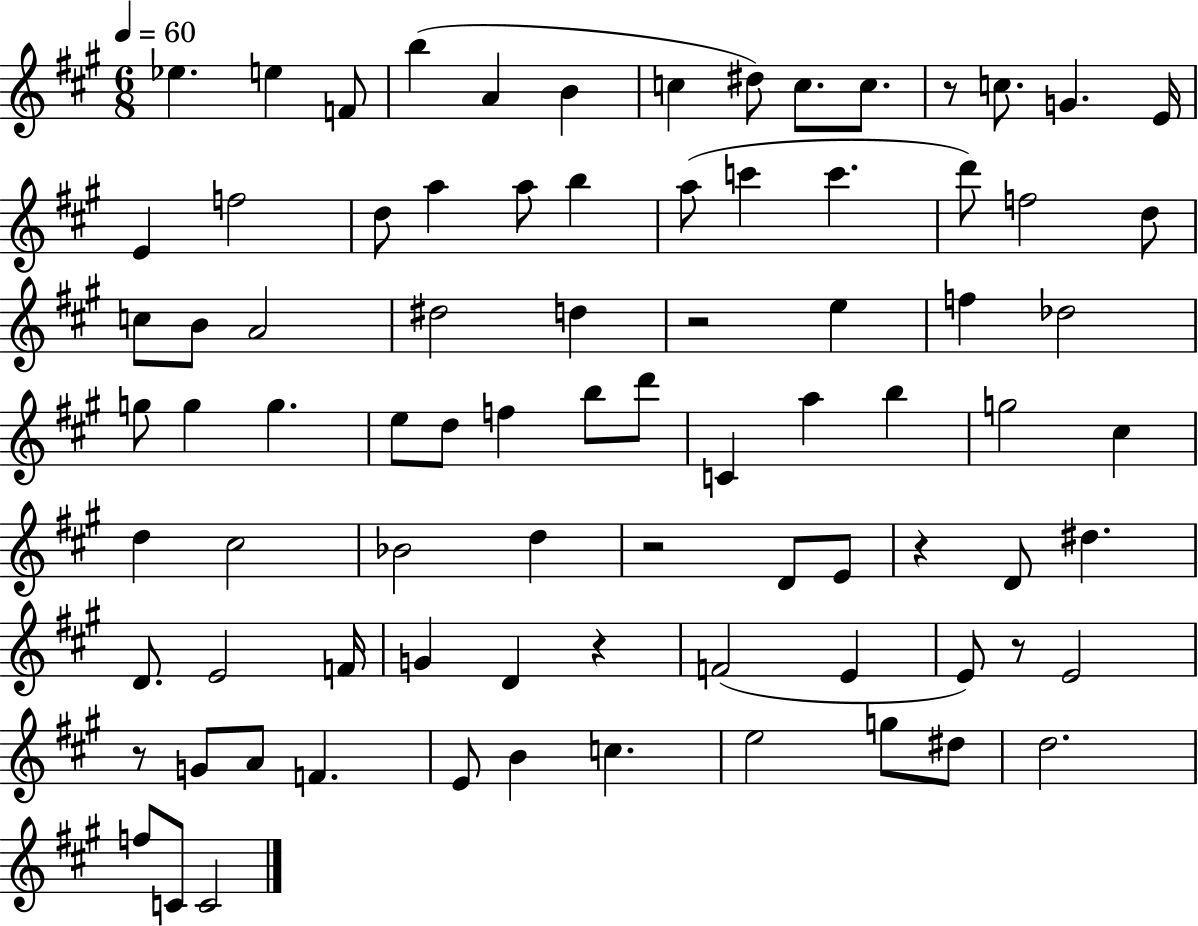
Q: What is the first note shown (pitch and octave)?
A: Eb5